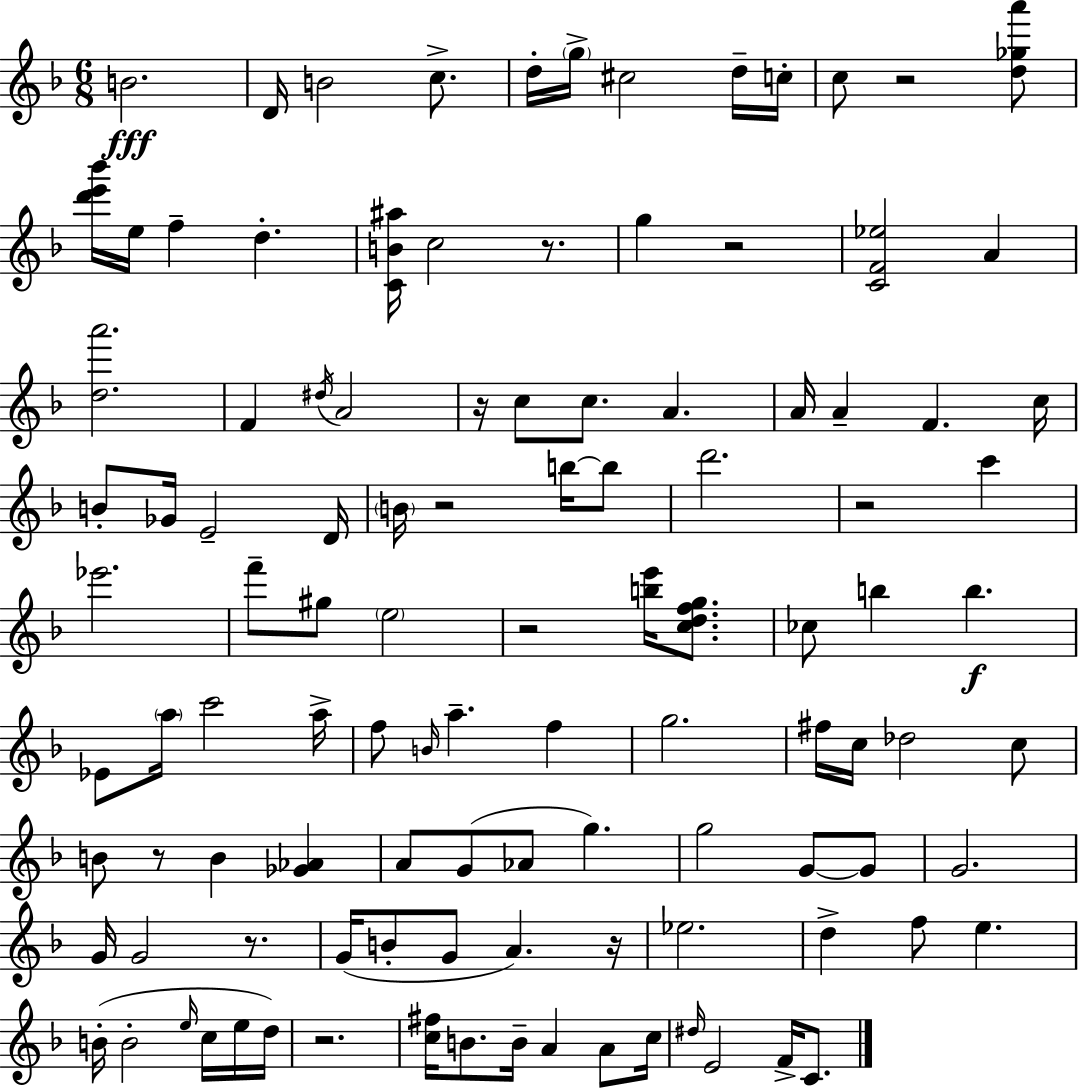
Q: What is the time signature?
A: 6/8